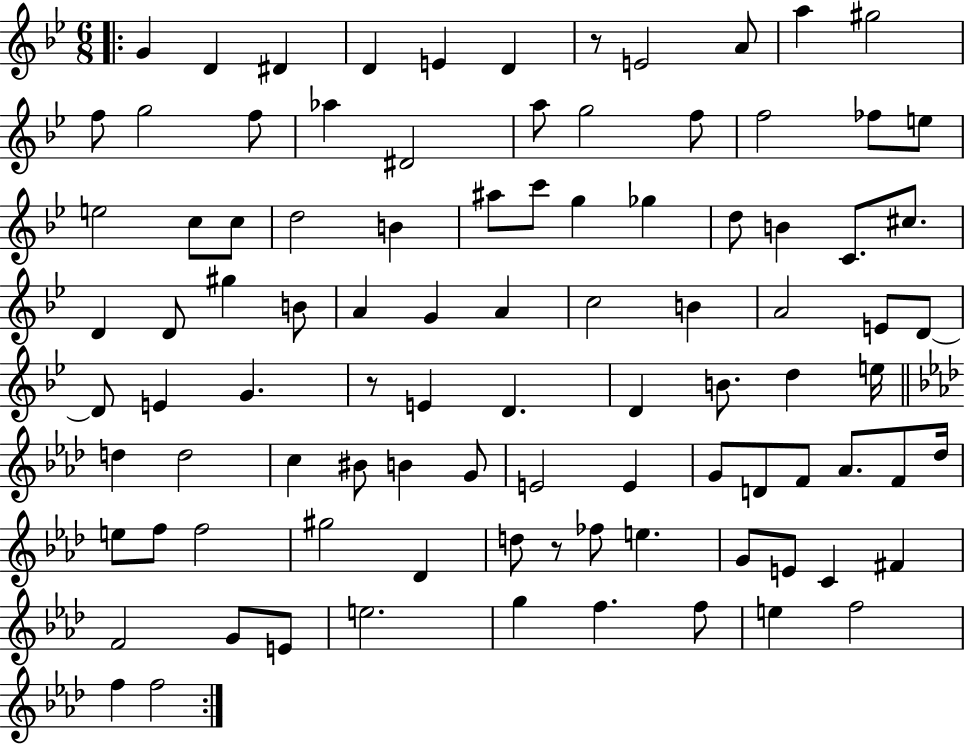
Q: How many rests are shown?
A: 3